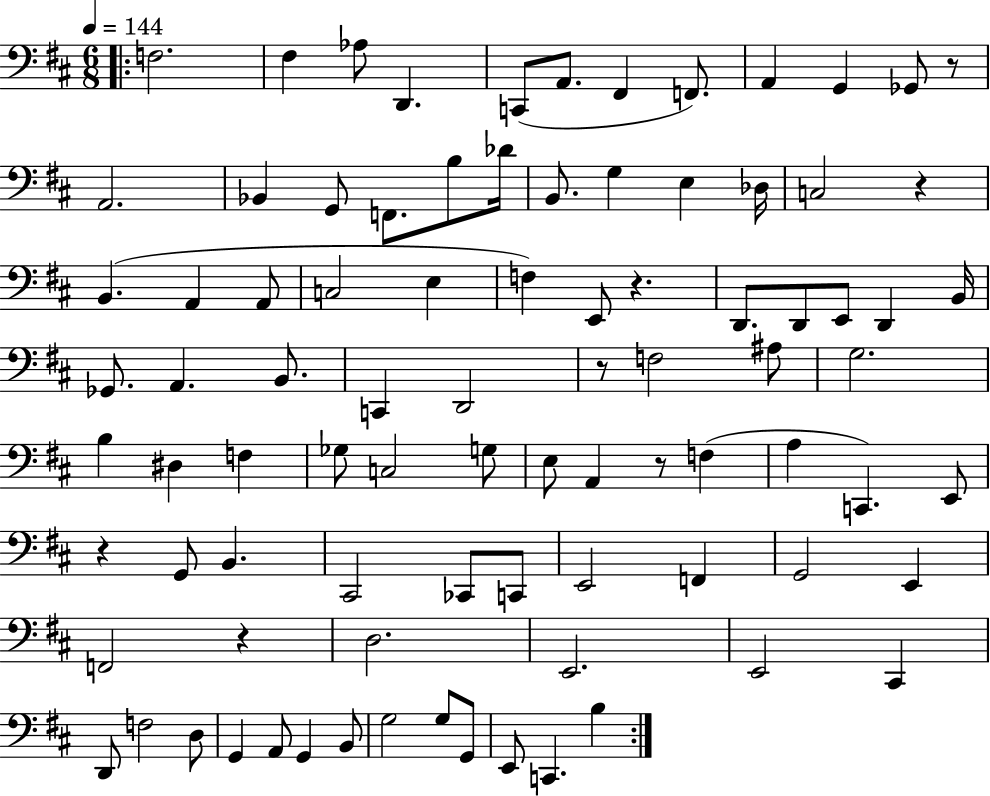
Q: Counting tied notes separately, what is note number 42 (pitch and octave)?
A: G3